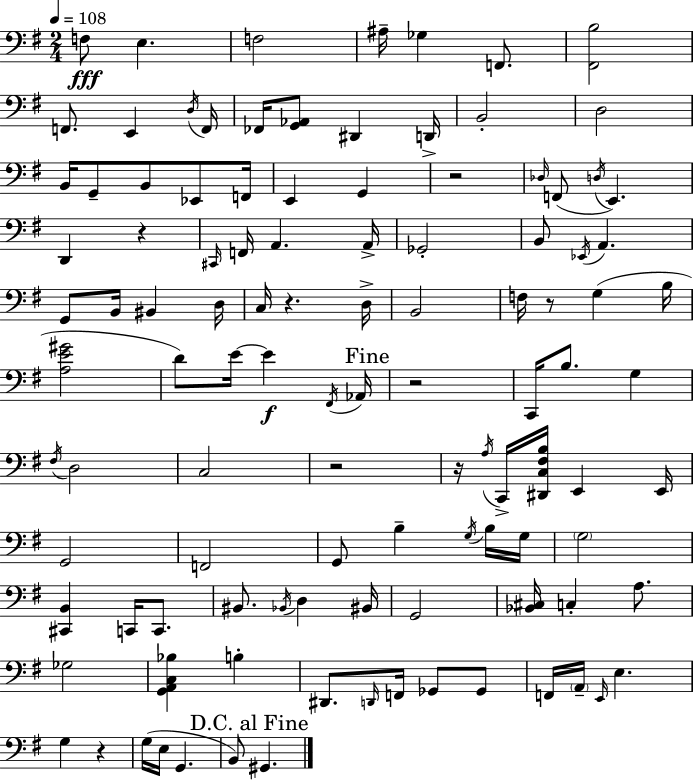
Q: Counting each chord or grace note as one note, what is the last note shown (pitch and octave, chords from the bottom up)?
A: G#2